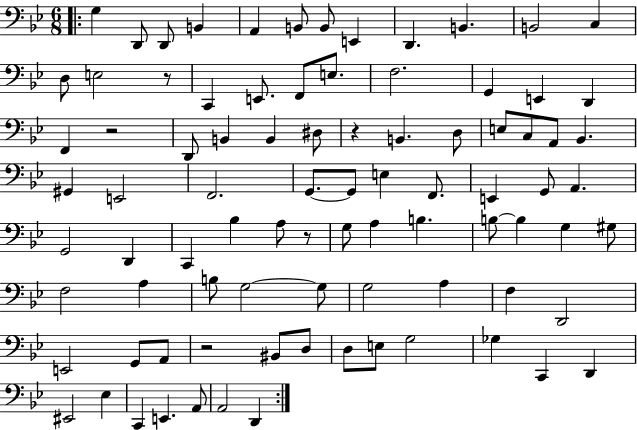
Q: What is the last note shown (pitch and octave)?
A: D2